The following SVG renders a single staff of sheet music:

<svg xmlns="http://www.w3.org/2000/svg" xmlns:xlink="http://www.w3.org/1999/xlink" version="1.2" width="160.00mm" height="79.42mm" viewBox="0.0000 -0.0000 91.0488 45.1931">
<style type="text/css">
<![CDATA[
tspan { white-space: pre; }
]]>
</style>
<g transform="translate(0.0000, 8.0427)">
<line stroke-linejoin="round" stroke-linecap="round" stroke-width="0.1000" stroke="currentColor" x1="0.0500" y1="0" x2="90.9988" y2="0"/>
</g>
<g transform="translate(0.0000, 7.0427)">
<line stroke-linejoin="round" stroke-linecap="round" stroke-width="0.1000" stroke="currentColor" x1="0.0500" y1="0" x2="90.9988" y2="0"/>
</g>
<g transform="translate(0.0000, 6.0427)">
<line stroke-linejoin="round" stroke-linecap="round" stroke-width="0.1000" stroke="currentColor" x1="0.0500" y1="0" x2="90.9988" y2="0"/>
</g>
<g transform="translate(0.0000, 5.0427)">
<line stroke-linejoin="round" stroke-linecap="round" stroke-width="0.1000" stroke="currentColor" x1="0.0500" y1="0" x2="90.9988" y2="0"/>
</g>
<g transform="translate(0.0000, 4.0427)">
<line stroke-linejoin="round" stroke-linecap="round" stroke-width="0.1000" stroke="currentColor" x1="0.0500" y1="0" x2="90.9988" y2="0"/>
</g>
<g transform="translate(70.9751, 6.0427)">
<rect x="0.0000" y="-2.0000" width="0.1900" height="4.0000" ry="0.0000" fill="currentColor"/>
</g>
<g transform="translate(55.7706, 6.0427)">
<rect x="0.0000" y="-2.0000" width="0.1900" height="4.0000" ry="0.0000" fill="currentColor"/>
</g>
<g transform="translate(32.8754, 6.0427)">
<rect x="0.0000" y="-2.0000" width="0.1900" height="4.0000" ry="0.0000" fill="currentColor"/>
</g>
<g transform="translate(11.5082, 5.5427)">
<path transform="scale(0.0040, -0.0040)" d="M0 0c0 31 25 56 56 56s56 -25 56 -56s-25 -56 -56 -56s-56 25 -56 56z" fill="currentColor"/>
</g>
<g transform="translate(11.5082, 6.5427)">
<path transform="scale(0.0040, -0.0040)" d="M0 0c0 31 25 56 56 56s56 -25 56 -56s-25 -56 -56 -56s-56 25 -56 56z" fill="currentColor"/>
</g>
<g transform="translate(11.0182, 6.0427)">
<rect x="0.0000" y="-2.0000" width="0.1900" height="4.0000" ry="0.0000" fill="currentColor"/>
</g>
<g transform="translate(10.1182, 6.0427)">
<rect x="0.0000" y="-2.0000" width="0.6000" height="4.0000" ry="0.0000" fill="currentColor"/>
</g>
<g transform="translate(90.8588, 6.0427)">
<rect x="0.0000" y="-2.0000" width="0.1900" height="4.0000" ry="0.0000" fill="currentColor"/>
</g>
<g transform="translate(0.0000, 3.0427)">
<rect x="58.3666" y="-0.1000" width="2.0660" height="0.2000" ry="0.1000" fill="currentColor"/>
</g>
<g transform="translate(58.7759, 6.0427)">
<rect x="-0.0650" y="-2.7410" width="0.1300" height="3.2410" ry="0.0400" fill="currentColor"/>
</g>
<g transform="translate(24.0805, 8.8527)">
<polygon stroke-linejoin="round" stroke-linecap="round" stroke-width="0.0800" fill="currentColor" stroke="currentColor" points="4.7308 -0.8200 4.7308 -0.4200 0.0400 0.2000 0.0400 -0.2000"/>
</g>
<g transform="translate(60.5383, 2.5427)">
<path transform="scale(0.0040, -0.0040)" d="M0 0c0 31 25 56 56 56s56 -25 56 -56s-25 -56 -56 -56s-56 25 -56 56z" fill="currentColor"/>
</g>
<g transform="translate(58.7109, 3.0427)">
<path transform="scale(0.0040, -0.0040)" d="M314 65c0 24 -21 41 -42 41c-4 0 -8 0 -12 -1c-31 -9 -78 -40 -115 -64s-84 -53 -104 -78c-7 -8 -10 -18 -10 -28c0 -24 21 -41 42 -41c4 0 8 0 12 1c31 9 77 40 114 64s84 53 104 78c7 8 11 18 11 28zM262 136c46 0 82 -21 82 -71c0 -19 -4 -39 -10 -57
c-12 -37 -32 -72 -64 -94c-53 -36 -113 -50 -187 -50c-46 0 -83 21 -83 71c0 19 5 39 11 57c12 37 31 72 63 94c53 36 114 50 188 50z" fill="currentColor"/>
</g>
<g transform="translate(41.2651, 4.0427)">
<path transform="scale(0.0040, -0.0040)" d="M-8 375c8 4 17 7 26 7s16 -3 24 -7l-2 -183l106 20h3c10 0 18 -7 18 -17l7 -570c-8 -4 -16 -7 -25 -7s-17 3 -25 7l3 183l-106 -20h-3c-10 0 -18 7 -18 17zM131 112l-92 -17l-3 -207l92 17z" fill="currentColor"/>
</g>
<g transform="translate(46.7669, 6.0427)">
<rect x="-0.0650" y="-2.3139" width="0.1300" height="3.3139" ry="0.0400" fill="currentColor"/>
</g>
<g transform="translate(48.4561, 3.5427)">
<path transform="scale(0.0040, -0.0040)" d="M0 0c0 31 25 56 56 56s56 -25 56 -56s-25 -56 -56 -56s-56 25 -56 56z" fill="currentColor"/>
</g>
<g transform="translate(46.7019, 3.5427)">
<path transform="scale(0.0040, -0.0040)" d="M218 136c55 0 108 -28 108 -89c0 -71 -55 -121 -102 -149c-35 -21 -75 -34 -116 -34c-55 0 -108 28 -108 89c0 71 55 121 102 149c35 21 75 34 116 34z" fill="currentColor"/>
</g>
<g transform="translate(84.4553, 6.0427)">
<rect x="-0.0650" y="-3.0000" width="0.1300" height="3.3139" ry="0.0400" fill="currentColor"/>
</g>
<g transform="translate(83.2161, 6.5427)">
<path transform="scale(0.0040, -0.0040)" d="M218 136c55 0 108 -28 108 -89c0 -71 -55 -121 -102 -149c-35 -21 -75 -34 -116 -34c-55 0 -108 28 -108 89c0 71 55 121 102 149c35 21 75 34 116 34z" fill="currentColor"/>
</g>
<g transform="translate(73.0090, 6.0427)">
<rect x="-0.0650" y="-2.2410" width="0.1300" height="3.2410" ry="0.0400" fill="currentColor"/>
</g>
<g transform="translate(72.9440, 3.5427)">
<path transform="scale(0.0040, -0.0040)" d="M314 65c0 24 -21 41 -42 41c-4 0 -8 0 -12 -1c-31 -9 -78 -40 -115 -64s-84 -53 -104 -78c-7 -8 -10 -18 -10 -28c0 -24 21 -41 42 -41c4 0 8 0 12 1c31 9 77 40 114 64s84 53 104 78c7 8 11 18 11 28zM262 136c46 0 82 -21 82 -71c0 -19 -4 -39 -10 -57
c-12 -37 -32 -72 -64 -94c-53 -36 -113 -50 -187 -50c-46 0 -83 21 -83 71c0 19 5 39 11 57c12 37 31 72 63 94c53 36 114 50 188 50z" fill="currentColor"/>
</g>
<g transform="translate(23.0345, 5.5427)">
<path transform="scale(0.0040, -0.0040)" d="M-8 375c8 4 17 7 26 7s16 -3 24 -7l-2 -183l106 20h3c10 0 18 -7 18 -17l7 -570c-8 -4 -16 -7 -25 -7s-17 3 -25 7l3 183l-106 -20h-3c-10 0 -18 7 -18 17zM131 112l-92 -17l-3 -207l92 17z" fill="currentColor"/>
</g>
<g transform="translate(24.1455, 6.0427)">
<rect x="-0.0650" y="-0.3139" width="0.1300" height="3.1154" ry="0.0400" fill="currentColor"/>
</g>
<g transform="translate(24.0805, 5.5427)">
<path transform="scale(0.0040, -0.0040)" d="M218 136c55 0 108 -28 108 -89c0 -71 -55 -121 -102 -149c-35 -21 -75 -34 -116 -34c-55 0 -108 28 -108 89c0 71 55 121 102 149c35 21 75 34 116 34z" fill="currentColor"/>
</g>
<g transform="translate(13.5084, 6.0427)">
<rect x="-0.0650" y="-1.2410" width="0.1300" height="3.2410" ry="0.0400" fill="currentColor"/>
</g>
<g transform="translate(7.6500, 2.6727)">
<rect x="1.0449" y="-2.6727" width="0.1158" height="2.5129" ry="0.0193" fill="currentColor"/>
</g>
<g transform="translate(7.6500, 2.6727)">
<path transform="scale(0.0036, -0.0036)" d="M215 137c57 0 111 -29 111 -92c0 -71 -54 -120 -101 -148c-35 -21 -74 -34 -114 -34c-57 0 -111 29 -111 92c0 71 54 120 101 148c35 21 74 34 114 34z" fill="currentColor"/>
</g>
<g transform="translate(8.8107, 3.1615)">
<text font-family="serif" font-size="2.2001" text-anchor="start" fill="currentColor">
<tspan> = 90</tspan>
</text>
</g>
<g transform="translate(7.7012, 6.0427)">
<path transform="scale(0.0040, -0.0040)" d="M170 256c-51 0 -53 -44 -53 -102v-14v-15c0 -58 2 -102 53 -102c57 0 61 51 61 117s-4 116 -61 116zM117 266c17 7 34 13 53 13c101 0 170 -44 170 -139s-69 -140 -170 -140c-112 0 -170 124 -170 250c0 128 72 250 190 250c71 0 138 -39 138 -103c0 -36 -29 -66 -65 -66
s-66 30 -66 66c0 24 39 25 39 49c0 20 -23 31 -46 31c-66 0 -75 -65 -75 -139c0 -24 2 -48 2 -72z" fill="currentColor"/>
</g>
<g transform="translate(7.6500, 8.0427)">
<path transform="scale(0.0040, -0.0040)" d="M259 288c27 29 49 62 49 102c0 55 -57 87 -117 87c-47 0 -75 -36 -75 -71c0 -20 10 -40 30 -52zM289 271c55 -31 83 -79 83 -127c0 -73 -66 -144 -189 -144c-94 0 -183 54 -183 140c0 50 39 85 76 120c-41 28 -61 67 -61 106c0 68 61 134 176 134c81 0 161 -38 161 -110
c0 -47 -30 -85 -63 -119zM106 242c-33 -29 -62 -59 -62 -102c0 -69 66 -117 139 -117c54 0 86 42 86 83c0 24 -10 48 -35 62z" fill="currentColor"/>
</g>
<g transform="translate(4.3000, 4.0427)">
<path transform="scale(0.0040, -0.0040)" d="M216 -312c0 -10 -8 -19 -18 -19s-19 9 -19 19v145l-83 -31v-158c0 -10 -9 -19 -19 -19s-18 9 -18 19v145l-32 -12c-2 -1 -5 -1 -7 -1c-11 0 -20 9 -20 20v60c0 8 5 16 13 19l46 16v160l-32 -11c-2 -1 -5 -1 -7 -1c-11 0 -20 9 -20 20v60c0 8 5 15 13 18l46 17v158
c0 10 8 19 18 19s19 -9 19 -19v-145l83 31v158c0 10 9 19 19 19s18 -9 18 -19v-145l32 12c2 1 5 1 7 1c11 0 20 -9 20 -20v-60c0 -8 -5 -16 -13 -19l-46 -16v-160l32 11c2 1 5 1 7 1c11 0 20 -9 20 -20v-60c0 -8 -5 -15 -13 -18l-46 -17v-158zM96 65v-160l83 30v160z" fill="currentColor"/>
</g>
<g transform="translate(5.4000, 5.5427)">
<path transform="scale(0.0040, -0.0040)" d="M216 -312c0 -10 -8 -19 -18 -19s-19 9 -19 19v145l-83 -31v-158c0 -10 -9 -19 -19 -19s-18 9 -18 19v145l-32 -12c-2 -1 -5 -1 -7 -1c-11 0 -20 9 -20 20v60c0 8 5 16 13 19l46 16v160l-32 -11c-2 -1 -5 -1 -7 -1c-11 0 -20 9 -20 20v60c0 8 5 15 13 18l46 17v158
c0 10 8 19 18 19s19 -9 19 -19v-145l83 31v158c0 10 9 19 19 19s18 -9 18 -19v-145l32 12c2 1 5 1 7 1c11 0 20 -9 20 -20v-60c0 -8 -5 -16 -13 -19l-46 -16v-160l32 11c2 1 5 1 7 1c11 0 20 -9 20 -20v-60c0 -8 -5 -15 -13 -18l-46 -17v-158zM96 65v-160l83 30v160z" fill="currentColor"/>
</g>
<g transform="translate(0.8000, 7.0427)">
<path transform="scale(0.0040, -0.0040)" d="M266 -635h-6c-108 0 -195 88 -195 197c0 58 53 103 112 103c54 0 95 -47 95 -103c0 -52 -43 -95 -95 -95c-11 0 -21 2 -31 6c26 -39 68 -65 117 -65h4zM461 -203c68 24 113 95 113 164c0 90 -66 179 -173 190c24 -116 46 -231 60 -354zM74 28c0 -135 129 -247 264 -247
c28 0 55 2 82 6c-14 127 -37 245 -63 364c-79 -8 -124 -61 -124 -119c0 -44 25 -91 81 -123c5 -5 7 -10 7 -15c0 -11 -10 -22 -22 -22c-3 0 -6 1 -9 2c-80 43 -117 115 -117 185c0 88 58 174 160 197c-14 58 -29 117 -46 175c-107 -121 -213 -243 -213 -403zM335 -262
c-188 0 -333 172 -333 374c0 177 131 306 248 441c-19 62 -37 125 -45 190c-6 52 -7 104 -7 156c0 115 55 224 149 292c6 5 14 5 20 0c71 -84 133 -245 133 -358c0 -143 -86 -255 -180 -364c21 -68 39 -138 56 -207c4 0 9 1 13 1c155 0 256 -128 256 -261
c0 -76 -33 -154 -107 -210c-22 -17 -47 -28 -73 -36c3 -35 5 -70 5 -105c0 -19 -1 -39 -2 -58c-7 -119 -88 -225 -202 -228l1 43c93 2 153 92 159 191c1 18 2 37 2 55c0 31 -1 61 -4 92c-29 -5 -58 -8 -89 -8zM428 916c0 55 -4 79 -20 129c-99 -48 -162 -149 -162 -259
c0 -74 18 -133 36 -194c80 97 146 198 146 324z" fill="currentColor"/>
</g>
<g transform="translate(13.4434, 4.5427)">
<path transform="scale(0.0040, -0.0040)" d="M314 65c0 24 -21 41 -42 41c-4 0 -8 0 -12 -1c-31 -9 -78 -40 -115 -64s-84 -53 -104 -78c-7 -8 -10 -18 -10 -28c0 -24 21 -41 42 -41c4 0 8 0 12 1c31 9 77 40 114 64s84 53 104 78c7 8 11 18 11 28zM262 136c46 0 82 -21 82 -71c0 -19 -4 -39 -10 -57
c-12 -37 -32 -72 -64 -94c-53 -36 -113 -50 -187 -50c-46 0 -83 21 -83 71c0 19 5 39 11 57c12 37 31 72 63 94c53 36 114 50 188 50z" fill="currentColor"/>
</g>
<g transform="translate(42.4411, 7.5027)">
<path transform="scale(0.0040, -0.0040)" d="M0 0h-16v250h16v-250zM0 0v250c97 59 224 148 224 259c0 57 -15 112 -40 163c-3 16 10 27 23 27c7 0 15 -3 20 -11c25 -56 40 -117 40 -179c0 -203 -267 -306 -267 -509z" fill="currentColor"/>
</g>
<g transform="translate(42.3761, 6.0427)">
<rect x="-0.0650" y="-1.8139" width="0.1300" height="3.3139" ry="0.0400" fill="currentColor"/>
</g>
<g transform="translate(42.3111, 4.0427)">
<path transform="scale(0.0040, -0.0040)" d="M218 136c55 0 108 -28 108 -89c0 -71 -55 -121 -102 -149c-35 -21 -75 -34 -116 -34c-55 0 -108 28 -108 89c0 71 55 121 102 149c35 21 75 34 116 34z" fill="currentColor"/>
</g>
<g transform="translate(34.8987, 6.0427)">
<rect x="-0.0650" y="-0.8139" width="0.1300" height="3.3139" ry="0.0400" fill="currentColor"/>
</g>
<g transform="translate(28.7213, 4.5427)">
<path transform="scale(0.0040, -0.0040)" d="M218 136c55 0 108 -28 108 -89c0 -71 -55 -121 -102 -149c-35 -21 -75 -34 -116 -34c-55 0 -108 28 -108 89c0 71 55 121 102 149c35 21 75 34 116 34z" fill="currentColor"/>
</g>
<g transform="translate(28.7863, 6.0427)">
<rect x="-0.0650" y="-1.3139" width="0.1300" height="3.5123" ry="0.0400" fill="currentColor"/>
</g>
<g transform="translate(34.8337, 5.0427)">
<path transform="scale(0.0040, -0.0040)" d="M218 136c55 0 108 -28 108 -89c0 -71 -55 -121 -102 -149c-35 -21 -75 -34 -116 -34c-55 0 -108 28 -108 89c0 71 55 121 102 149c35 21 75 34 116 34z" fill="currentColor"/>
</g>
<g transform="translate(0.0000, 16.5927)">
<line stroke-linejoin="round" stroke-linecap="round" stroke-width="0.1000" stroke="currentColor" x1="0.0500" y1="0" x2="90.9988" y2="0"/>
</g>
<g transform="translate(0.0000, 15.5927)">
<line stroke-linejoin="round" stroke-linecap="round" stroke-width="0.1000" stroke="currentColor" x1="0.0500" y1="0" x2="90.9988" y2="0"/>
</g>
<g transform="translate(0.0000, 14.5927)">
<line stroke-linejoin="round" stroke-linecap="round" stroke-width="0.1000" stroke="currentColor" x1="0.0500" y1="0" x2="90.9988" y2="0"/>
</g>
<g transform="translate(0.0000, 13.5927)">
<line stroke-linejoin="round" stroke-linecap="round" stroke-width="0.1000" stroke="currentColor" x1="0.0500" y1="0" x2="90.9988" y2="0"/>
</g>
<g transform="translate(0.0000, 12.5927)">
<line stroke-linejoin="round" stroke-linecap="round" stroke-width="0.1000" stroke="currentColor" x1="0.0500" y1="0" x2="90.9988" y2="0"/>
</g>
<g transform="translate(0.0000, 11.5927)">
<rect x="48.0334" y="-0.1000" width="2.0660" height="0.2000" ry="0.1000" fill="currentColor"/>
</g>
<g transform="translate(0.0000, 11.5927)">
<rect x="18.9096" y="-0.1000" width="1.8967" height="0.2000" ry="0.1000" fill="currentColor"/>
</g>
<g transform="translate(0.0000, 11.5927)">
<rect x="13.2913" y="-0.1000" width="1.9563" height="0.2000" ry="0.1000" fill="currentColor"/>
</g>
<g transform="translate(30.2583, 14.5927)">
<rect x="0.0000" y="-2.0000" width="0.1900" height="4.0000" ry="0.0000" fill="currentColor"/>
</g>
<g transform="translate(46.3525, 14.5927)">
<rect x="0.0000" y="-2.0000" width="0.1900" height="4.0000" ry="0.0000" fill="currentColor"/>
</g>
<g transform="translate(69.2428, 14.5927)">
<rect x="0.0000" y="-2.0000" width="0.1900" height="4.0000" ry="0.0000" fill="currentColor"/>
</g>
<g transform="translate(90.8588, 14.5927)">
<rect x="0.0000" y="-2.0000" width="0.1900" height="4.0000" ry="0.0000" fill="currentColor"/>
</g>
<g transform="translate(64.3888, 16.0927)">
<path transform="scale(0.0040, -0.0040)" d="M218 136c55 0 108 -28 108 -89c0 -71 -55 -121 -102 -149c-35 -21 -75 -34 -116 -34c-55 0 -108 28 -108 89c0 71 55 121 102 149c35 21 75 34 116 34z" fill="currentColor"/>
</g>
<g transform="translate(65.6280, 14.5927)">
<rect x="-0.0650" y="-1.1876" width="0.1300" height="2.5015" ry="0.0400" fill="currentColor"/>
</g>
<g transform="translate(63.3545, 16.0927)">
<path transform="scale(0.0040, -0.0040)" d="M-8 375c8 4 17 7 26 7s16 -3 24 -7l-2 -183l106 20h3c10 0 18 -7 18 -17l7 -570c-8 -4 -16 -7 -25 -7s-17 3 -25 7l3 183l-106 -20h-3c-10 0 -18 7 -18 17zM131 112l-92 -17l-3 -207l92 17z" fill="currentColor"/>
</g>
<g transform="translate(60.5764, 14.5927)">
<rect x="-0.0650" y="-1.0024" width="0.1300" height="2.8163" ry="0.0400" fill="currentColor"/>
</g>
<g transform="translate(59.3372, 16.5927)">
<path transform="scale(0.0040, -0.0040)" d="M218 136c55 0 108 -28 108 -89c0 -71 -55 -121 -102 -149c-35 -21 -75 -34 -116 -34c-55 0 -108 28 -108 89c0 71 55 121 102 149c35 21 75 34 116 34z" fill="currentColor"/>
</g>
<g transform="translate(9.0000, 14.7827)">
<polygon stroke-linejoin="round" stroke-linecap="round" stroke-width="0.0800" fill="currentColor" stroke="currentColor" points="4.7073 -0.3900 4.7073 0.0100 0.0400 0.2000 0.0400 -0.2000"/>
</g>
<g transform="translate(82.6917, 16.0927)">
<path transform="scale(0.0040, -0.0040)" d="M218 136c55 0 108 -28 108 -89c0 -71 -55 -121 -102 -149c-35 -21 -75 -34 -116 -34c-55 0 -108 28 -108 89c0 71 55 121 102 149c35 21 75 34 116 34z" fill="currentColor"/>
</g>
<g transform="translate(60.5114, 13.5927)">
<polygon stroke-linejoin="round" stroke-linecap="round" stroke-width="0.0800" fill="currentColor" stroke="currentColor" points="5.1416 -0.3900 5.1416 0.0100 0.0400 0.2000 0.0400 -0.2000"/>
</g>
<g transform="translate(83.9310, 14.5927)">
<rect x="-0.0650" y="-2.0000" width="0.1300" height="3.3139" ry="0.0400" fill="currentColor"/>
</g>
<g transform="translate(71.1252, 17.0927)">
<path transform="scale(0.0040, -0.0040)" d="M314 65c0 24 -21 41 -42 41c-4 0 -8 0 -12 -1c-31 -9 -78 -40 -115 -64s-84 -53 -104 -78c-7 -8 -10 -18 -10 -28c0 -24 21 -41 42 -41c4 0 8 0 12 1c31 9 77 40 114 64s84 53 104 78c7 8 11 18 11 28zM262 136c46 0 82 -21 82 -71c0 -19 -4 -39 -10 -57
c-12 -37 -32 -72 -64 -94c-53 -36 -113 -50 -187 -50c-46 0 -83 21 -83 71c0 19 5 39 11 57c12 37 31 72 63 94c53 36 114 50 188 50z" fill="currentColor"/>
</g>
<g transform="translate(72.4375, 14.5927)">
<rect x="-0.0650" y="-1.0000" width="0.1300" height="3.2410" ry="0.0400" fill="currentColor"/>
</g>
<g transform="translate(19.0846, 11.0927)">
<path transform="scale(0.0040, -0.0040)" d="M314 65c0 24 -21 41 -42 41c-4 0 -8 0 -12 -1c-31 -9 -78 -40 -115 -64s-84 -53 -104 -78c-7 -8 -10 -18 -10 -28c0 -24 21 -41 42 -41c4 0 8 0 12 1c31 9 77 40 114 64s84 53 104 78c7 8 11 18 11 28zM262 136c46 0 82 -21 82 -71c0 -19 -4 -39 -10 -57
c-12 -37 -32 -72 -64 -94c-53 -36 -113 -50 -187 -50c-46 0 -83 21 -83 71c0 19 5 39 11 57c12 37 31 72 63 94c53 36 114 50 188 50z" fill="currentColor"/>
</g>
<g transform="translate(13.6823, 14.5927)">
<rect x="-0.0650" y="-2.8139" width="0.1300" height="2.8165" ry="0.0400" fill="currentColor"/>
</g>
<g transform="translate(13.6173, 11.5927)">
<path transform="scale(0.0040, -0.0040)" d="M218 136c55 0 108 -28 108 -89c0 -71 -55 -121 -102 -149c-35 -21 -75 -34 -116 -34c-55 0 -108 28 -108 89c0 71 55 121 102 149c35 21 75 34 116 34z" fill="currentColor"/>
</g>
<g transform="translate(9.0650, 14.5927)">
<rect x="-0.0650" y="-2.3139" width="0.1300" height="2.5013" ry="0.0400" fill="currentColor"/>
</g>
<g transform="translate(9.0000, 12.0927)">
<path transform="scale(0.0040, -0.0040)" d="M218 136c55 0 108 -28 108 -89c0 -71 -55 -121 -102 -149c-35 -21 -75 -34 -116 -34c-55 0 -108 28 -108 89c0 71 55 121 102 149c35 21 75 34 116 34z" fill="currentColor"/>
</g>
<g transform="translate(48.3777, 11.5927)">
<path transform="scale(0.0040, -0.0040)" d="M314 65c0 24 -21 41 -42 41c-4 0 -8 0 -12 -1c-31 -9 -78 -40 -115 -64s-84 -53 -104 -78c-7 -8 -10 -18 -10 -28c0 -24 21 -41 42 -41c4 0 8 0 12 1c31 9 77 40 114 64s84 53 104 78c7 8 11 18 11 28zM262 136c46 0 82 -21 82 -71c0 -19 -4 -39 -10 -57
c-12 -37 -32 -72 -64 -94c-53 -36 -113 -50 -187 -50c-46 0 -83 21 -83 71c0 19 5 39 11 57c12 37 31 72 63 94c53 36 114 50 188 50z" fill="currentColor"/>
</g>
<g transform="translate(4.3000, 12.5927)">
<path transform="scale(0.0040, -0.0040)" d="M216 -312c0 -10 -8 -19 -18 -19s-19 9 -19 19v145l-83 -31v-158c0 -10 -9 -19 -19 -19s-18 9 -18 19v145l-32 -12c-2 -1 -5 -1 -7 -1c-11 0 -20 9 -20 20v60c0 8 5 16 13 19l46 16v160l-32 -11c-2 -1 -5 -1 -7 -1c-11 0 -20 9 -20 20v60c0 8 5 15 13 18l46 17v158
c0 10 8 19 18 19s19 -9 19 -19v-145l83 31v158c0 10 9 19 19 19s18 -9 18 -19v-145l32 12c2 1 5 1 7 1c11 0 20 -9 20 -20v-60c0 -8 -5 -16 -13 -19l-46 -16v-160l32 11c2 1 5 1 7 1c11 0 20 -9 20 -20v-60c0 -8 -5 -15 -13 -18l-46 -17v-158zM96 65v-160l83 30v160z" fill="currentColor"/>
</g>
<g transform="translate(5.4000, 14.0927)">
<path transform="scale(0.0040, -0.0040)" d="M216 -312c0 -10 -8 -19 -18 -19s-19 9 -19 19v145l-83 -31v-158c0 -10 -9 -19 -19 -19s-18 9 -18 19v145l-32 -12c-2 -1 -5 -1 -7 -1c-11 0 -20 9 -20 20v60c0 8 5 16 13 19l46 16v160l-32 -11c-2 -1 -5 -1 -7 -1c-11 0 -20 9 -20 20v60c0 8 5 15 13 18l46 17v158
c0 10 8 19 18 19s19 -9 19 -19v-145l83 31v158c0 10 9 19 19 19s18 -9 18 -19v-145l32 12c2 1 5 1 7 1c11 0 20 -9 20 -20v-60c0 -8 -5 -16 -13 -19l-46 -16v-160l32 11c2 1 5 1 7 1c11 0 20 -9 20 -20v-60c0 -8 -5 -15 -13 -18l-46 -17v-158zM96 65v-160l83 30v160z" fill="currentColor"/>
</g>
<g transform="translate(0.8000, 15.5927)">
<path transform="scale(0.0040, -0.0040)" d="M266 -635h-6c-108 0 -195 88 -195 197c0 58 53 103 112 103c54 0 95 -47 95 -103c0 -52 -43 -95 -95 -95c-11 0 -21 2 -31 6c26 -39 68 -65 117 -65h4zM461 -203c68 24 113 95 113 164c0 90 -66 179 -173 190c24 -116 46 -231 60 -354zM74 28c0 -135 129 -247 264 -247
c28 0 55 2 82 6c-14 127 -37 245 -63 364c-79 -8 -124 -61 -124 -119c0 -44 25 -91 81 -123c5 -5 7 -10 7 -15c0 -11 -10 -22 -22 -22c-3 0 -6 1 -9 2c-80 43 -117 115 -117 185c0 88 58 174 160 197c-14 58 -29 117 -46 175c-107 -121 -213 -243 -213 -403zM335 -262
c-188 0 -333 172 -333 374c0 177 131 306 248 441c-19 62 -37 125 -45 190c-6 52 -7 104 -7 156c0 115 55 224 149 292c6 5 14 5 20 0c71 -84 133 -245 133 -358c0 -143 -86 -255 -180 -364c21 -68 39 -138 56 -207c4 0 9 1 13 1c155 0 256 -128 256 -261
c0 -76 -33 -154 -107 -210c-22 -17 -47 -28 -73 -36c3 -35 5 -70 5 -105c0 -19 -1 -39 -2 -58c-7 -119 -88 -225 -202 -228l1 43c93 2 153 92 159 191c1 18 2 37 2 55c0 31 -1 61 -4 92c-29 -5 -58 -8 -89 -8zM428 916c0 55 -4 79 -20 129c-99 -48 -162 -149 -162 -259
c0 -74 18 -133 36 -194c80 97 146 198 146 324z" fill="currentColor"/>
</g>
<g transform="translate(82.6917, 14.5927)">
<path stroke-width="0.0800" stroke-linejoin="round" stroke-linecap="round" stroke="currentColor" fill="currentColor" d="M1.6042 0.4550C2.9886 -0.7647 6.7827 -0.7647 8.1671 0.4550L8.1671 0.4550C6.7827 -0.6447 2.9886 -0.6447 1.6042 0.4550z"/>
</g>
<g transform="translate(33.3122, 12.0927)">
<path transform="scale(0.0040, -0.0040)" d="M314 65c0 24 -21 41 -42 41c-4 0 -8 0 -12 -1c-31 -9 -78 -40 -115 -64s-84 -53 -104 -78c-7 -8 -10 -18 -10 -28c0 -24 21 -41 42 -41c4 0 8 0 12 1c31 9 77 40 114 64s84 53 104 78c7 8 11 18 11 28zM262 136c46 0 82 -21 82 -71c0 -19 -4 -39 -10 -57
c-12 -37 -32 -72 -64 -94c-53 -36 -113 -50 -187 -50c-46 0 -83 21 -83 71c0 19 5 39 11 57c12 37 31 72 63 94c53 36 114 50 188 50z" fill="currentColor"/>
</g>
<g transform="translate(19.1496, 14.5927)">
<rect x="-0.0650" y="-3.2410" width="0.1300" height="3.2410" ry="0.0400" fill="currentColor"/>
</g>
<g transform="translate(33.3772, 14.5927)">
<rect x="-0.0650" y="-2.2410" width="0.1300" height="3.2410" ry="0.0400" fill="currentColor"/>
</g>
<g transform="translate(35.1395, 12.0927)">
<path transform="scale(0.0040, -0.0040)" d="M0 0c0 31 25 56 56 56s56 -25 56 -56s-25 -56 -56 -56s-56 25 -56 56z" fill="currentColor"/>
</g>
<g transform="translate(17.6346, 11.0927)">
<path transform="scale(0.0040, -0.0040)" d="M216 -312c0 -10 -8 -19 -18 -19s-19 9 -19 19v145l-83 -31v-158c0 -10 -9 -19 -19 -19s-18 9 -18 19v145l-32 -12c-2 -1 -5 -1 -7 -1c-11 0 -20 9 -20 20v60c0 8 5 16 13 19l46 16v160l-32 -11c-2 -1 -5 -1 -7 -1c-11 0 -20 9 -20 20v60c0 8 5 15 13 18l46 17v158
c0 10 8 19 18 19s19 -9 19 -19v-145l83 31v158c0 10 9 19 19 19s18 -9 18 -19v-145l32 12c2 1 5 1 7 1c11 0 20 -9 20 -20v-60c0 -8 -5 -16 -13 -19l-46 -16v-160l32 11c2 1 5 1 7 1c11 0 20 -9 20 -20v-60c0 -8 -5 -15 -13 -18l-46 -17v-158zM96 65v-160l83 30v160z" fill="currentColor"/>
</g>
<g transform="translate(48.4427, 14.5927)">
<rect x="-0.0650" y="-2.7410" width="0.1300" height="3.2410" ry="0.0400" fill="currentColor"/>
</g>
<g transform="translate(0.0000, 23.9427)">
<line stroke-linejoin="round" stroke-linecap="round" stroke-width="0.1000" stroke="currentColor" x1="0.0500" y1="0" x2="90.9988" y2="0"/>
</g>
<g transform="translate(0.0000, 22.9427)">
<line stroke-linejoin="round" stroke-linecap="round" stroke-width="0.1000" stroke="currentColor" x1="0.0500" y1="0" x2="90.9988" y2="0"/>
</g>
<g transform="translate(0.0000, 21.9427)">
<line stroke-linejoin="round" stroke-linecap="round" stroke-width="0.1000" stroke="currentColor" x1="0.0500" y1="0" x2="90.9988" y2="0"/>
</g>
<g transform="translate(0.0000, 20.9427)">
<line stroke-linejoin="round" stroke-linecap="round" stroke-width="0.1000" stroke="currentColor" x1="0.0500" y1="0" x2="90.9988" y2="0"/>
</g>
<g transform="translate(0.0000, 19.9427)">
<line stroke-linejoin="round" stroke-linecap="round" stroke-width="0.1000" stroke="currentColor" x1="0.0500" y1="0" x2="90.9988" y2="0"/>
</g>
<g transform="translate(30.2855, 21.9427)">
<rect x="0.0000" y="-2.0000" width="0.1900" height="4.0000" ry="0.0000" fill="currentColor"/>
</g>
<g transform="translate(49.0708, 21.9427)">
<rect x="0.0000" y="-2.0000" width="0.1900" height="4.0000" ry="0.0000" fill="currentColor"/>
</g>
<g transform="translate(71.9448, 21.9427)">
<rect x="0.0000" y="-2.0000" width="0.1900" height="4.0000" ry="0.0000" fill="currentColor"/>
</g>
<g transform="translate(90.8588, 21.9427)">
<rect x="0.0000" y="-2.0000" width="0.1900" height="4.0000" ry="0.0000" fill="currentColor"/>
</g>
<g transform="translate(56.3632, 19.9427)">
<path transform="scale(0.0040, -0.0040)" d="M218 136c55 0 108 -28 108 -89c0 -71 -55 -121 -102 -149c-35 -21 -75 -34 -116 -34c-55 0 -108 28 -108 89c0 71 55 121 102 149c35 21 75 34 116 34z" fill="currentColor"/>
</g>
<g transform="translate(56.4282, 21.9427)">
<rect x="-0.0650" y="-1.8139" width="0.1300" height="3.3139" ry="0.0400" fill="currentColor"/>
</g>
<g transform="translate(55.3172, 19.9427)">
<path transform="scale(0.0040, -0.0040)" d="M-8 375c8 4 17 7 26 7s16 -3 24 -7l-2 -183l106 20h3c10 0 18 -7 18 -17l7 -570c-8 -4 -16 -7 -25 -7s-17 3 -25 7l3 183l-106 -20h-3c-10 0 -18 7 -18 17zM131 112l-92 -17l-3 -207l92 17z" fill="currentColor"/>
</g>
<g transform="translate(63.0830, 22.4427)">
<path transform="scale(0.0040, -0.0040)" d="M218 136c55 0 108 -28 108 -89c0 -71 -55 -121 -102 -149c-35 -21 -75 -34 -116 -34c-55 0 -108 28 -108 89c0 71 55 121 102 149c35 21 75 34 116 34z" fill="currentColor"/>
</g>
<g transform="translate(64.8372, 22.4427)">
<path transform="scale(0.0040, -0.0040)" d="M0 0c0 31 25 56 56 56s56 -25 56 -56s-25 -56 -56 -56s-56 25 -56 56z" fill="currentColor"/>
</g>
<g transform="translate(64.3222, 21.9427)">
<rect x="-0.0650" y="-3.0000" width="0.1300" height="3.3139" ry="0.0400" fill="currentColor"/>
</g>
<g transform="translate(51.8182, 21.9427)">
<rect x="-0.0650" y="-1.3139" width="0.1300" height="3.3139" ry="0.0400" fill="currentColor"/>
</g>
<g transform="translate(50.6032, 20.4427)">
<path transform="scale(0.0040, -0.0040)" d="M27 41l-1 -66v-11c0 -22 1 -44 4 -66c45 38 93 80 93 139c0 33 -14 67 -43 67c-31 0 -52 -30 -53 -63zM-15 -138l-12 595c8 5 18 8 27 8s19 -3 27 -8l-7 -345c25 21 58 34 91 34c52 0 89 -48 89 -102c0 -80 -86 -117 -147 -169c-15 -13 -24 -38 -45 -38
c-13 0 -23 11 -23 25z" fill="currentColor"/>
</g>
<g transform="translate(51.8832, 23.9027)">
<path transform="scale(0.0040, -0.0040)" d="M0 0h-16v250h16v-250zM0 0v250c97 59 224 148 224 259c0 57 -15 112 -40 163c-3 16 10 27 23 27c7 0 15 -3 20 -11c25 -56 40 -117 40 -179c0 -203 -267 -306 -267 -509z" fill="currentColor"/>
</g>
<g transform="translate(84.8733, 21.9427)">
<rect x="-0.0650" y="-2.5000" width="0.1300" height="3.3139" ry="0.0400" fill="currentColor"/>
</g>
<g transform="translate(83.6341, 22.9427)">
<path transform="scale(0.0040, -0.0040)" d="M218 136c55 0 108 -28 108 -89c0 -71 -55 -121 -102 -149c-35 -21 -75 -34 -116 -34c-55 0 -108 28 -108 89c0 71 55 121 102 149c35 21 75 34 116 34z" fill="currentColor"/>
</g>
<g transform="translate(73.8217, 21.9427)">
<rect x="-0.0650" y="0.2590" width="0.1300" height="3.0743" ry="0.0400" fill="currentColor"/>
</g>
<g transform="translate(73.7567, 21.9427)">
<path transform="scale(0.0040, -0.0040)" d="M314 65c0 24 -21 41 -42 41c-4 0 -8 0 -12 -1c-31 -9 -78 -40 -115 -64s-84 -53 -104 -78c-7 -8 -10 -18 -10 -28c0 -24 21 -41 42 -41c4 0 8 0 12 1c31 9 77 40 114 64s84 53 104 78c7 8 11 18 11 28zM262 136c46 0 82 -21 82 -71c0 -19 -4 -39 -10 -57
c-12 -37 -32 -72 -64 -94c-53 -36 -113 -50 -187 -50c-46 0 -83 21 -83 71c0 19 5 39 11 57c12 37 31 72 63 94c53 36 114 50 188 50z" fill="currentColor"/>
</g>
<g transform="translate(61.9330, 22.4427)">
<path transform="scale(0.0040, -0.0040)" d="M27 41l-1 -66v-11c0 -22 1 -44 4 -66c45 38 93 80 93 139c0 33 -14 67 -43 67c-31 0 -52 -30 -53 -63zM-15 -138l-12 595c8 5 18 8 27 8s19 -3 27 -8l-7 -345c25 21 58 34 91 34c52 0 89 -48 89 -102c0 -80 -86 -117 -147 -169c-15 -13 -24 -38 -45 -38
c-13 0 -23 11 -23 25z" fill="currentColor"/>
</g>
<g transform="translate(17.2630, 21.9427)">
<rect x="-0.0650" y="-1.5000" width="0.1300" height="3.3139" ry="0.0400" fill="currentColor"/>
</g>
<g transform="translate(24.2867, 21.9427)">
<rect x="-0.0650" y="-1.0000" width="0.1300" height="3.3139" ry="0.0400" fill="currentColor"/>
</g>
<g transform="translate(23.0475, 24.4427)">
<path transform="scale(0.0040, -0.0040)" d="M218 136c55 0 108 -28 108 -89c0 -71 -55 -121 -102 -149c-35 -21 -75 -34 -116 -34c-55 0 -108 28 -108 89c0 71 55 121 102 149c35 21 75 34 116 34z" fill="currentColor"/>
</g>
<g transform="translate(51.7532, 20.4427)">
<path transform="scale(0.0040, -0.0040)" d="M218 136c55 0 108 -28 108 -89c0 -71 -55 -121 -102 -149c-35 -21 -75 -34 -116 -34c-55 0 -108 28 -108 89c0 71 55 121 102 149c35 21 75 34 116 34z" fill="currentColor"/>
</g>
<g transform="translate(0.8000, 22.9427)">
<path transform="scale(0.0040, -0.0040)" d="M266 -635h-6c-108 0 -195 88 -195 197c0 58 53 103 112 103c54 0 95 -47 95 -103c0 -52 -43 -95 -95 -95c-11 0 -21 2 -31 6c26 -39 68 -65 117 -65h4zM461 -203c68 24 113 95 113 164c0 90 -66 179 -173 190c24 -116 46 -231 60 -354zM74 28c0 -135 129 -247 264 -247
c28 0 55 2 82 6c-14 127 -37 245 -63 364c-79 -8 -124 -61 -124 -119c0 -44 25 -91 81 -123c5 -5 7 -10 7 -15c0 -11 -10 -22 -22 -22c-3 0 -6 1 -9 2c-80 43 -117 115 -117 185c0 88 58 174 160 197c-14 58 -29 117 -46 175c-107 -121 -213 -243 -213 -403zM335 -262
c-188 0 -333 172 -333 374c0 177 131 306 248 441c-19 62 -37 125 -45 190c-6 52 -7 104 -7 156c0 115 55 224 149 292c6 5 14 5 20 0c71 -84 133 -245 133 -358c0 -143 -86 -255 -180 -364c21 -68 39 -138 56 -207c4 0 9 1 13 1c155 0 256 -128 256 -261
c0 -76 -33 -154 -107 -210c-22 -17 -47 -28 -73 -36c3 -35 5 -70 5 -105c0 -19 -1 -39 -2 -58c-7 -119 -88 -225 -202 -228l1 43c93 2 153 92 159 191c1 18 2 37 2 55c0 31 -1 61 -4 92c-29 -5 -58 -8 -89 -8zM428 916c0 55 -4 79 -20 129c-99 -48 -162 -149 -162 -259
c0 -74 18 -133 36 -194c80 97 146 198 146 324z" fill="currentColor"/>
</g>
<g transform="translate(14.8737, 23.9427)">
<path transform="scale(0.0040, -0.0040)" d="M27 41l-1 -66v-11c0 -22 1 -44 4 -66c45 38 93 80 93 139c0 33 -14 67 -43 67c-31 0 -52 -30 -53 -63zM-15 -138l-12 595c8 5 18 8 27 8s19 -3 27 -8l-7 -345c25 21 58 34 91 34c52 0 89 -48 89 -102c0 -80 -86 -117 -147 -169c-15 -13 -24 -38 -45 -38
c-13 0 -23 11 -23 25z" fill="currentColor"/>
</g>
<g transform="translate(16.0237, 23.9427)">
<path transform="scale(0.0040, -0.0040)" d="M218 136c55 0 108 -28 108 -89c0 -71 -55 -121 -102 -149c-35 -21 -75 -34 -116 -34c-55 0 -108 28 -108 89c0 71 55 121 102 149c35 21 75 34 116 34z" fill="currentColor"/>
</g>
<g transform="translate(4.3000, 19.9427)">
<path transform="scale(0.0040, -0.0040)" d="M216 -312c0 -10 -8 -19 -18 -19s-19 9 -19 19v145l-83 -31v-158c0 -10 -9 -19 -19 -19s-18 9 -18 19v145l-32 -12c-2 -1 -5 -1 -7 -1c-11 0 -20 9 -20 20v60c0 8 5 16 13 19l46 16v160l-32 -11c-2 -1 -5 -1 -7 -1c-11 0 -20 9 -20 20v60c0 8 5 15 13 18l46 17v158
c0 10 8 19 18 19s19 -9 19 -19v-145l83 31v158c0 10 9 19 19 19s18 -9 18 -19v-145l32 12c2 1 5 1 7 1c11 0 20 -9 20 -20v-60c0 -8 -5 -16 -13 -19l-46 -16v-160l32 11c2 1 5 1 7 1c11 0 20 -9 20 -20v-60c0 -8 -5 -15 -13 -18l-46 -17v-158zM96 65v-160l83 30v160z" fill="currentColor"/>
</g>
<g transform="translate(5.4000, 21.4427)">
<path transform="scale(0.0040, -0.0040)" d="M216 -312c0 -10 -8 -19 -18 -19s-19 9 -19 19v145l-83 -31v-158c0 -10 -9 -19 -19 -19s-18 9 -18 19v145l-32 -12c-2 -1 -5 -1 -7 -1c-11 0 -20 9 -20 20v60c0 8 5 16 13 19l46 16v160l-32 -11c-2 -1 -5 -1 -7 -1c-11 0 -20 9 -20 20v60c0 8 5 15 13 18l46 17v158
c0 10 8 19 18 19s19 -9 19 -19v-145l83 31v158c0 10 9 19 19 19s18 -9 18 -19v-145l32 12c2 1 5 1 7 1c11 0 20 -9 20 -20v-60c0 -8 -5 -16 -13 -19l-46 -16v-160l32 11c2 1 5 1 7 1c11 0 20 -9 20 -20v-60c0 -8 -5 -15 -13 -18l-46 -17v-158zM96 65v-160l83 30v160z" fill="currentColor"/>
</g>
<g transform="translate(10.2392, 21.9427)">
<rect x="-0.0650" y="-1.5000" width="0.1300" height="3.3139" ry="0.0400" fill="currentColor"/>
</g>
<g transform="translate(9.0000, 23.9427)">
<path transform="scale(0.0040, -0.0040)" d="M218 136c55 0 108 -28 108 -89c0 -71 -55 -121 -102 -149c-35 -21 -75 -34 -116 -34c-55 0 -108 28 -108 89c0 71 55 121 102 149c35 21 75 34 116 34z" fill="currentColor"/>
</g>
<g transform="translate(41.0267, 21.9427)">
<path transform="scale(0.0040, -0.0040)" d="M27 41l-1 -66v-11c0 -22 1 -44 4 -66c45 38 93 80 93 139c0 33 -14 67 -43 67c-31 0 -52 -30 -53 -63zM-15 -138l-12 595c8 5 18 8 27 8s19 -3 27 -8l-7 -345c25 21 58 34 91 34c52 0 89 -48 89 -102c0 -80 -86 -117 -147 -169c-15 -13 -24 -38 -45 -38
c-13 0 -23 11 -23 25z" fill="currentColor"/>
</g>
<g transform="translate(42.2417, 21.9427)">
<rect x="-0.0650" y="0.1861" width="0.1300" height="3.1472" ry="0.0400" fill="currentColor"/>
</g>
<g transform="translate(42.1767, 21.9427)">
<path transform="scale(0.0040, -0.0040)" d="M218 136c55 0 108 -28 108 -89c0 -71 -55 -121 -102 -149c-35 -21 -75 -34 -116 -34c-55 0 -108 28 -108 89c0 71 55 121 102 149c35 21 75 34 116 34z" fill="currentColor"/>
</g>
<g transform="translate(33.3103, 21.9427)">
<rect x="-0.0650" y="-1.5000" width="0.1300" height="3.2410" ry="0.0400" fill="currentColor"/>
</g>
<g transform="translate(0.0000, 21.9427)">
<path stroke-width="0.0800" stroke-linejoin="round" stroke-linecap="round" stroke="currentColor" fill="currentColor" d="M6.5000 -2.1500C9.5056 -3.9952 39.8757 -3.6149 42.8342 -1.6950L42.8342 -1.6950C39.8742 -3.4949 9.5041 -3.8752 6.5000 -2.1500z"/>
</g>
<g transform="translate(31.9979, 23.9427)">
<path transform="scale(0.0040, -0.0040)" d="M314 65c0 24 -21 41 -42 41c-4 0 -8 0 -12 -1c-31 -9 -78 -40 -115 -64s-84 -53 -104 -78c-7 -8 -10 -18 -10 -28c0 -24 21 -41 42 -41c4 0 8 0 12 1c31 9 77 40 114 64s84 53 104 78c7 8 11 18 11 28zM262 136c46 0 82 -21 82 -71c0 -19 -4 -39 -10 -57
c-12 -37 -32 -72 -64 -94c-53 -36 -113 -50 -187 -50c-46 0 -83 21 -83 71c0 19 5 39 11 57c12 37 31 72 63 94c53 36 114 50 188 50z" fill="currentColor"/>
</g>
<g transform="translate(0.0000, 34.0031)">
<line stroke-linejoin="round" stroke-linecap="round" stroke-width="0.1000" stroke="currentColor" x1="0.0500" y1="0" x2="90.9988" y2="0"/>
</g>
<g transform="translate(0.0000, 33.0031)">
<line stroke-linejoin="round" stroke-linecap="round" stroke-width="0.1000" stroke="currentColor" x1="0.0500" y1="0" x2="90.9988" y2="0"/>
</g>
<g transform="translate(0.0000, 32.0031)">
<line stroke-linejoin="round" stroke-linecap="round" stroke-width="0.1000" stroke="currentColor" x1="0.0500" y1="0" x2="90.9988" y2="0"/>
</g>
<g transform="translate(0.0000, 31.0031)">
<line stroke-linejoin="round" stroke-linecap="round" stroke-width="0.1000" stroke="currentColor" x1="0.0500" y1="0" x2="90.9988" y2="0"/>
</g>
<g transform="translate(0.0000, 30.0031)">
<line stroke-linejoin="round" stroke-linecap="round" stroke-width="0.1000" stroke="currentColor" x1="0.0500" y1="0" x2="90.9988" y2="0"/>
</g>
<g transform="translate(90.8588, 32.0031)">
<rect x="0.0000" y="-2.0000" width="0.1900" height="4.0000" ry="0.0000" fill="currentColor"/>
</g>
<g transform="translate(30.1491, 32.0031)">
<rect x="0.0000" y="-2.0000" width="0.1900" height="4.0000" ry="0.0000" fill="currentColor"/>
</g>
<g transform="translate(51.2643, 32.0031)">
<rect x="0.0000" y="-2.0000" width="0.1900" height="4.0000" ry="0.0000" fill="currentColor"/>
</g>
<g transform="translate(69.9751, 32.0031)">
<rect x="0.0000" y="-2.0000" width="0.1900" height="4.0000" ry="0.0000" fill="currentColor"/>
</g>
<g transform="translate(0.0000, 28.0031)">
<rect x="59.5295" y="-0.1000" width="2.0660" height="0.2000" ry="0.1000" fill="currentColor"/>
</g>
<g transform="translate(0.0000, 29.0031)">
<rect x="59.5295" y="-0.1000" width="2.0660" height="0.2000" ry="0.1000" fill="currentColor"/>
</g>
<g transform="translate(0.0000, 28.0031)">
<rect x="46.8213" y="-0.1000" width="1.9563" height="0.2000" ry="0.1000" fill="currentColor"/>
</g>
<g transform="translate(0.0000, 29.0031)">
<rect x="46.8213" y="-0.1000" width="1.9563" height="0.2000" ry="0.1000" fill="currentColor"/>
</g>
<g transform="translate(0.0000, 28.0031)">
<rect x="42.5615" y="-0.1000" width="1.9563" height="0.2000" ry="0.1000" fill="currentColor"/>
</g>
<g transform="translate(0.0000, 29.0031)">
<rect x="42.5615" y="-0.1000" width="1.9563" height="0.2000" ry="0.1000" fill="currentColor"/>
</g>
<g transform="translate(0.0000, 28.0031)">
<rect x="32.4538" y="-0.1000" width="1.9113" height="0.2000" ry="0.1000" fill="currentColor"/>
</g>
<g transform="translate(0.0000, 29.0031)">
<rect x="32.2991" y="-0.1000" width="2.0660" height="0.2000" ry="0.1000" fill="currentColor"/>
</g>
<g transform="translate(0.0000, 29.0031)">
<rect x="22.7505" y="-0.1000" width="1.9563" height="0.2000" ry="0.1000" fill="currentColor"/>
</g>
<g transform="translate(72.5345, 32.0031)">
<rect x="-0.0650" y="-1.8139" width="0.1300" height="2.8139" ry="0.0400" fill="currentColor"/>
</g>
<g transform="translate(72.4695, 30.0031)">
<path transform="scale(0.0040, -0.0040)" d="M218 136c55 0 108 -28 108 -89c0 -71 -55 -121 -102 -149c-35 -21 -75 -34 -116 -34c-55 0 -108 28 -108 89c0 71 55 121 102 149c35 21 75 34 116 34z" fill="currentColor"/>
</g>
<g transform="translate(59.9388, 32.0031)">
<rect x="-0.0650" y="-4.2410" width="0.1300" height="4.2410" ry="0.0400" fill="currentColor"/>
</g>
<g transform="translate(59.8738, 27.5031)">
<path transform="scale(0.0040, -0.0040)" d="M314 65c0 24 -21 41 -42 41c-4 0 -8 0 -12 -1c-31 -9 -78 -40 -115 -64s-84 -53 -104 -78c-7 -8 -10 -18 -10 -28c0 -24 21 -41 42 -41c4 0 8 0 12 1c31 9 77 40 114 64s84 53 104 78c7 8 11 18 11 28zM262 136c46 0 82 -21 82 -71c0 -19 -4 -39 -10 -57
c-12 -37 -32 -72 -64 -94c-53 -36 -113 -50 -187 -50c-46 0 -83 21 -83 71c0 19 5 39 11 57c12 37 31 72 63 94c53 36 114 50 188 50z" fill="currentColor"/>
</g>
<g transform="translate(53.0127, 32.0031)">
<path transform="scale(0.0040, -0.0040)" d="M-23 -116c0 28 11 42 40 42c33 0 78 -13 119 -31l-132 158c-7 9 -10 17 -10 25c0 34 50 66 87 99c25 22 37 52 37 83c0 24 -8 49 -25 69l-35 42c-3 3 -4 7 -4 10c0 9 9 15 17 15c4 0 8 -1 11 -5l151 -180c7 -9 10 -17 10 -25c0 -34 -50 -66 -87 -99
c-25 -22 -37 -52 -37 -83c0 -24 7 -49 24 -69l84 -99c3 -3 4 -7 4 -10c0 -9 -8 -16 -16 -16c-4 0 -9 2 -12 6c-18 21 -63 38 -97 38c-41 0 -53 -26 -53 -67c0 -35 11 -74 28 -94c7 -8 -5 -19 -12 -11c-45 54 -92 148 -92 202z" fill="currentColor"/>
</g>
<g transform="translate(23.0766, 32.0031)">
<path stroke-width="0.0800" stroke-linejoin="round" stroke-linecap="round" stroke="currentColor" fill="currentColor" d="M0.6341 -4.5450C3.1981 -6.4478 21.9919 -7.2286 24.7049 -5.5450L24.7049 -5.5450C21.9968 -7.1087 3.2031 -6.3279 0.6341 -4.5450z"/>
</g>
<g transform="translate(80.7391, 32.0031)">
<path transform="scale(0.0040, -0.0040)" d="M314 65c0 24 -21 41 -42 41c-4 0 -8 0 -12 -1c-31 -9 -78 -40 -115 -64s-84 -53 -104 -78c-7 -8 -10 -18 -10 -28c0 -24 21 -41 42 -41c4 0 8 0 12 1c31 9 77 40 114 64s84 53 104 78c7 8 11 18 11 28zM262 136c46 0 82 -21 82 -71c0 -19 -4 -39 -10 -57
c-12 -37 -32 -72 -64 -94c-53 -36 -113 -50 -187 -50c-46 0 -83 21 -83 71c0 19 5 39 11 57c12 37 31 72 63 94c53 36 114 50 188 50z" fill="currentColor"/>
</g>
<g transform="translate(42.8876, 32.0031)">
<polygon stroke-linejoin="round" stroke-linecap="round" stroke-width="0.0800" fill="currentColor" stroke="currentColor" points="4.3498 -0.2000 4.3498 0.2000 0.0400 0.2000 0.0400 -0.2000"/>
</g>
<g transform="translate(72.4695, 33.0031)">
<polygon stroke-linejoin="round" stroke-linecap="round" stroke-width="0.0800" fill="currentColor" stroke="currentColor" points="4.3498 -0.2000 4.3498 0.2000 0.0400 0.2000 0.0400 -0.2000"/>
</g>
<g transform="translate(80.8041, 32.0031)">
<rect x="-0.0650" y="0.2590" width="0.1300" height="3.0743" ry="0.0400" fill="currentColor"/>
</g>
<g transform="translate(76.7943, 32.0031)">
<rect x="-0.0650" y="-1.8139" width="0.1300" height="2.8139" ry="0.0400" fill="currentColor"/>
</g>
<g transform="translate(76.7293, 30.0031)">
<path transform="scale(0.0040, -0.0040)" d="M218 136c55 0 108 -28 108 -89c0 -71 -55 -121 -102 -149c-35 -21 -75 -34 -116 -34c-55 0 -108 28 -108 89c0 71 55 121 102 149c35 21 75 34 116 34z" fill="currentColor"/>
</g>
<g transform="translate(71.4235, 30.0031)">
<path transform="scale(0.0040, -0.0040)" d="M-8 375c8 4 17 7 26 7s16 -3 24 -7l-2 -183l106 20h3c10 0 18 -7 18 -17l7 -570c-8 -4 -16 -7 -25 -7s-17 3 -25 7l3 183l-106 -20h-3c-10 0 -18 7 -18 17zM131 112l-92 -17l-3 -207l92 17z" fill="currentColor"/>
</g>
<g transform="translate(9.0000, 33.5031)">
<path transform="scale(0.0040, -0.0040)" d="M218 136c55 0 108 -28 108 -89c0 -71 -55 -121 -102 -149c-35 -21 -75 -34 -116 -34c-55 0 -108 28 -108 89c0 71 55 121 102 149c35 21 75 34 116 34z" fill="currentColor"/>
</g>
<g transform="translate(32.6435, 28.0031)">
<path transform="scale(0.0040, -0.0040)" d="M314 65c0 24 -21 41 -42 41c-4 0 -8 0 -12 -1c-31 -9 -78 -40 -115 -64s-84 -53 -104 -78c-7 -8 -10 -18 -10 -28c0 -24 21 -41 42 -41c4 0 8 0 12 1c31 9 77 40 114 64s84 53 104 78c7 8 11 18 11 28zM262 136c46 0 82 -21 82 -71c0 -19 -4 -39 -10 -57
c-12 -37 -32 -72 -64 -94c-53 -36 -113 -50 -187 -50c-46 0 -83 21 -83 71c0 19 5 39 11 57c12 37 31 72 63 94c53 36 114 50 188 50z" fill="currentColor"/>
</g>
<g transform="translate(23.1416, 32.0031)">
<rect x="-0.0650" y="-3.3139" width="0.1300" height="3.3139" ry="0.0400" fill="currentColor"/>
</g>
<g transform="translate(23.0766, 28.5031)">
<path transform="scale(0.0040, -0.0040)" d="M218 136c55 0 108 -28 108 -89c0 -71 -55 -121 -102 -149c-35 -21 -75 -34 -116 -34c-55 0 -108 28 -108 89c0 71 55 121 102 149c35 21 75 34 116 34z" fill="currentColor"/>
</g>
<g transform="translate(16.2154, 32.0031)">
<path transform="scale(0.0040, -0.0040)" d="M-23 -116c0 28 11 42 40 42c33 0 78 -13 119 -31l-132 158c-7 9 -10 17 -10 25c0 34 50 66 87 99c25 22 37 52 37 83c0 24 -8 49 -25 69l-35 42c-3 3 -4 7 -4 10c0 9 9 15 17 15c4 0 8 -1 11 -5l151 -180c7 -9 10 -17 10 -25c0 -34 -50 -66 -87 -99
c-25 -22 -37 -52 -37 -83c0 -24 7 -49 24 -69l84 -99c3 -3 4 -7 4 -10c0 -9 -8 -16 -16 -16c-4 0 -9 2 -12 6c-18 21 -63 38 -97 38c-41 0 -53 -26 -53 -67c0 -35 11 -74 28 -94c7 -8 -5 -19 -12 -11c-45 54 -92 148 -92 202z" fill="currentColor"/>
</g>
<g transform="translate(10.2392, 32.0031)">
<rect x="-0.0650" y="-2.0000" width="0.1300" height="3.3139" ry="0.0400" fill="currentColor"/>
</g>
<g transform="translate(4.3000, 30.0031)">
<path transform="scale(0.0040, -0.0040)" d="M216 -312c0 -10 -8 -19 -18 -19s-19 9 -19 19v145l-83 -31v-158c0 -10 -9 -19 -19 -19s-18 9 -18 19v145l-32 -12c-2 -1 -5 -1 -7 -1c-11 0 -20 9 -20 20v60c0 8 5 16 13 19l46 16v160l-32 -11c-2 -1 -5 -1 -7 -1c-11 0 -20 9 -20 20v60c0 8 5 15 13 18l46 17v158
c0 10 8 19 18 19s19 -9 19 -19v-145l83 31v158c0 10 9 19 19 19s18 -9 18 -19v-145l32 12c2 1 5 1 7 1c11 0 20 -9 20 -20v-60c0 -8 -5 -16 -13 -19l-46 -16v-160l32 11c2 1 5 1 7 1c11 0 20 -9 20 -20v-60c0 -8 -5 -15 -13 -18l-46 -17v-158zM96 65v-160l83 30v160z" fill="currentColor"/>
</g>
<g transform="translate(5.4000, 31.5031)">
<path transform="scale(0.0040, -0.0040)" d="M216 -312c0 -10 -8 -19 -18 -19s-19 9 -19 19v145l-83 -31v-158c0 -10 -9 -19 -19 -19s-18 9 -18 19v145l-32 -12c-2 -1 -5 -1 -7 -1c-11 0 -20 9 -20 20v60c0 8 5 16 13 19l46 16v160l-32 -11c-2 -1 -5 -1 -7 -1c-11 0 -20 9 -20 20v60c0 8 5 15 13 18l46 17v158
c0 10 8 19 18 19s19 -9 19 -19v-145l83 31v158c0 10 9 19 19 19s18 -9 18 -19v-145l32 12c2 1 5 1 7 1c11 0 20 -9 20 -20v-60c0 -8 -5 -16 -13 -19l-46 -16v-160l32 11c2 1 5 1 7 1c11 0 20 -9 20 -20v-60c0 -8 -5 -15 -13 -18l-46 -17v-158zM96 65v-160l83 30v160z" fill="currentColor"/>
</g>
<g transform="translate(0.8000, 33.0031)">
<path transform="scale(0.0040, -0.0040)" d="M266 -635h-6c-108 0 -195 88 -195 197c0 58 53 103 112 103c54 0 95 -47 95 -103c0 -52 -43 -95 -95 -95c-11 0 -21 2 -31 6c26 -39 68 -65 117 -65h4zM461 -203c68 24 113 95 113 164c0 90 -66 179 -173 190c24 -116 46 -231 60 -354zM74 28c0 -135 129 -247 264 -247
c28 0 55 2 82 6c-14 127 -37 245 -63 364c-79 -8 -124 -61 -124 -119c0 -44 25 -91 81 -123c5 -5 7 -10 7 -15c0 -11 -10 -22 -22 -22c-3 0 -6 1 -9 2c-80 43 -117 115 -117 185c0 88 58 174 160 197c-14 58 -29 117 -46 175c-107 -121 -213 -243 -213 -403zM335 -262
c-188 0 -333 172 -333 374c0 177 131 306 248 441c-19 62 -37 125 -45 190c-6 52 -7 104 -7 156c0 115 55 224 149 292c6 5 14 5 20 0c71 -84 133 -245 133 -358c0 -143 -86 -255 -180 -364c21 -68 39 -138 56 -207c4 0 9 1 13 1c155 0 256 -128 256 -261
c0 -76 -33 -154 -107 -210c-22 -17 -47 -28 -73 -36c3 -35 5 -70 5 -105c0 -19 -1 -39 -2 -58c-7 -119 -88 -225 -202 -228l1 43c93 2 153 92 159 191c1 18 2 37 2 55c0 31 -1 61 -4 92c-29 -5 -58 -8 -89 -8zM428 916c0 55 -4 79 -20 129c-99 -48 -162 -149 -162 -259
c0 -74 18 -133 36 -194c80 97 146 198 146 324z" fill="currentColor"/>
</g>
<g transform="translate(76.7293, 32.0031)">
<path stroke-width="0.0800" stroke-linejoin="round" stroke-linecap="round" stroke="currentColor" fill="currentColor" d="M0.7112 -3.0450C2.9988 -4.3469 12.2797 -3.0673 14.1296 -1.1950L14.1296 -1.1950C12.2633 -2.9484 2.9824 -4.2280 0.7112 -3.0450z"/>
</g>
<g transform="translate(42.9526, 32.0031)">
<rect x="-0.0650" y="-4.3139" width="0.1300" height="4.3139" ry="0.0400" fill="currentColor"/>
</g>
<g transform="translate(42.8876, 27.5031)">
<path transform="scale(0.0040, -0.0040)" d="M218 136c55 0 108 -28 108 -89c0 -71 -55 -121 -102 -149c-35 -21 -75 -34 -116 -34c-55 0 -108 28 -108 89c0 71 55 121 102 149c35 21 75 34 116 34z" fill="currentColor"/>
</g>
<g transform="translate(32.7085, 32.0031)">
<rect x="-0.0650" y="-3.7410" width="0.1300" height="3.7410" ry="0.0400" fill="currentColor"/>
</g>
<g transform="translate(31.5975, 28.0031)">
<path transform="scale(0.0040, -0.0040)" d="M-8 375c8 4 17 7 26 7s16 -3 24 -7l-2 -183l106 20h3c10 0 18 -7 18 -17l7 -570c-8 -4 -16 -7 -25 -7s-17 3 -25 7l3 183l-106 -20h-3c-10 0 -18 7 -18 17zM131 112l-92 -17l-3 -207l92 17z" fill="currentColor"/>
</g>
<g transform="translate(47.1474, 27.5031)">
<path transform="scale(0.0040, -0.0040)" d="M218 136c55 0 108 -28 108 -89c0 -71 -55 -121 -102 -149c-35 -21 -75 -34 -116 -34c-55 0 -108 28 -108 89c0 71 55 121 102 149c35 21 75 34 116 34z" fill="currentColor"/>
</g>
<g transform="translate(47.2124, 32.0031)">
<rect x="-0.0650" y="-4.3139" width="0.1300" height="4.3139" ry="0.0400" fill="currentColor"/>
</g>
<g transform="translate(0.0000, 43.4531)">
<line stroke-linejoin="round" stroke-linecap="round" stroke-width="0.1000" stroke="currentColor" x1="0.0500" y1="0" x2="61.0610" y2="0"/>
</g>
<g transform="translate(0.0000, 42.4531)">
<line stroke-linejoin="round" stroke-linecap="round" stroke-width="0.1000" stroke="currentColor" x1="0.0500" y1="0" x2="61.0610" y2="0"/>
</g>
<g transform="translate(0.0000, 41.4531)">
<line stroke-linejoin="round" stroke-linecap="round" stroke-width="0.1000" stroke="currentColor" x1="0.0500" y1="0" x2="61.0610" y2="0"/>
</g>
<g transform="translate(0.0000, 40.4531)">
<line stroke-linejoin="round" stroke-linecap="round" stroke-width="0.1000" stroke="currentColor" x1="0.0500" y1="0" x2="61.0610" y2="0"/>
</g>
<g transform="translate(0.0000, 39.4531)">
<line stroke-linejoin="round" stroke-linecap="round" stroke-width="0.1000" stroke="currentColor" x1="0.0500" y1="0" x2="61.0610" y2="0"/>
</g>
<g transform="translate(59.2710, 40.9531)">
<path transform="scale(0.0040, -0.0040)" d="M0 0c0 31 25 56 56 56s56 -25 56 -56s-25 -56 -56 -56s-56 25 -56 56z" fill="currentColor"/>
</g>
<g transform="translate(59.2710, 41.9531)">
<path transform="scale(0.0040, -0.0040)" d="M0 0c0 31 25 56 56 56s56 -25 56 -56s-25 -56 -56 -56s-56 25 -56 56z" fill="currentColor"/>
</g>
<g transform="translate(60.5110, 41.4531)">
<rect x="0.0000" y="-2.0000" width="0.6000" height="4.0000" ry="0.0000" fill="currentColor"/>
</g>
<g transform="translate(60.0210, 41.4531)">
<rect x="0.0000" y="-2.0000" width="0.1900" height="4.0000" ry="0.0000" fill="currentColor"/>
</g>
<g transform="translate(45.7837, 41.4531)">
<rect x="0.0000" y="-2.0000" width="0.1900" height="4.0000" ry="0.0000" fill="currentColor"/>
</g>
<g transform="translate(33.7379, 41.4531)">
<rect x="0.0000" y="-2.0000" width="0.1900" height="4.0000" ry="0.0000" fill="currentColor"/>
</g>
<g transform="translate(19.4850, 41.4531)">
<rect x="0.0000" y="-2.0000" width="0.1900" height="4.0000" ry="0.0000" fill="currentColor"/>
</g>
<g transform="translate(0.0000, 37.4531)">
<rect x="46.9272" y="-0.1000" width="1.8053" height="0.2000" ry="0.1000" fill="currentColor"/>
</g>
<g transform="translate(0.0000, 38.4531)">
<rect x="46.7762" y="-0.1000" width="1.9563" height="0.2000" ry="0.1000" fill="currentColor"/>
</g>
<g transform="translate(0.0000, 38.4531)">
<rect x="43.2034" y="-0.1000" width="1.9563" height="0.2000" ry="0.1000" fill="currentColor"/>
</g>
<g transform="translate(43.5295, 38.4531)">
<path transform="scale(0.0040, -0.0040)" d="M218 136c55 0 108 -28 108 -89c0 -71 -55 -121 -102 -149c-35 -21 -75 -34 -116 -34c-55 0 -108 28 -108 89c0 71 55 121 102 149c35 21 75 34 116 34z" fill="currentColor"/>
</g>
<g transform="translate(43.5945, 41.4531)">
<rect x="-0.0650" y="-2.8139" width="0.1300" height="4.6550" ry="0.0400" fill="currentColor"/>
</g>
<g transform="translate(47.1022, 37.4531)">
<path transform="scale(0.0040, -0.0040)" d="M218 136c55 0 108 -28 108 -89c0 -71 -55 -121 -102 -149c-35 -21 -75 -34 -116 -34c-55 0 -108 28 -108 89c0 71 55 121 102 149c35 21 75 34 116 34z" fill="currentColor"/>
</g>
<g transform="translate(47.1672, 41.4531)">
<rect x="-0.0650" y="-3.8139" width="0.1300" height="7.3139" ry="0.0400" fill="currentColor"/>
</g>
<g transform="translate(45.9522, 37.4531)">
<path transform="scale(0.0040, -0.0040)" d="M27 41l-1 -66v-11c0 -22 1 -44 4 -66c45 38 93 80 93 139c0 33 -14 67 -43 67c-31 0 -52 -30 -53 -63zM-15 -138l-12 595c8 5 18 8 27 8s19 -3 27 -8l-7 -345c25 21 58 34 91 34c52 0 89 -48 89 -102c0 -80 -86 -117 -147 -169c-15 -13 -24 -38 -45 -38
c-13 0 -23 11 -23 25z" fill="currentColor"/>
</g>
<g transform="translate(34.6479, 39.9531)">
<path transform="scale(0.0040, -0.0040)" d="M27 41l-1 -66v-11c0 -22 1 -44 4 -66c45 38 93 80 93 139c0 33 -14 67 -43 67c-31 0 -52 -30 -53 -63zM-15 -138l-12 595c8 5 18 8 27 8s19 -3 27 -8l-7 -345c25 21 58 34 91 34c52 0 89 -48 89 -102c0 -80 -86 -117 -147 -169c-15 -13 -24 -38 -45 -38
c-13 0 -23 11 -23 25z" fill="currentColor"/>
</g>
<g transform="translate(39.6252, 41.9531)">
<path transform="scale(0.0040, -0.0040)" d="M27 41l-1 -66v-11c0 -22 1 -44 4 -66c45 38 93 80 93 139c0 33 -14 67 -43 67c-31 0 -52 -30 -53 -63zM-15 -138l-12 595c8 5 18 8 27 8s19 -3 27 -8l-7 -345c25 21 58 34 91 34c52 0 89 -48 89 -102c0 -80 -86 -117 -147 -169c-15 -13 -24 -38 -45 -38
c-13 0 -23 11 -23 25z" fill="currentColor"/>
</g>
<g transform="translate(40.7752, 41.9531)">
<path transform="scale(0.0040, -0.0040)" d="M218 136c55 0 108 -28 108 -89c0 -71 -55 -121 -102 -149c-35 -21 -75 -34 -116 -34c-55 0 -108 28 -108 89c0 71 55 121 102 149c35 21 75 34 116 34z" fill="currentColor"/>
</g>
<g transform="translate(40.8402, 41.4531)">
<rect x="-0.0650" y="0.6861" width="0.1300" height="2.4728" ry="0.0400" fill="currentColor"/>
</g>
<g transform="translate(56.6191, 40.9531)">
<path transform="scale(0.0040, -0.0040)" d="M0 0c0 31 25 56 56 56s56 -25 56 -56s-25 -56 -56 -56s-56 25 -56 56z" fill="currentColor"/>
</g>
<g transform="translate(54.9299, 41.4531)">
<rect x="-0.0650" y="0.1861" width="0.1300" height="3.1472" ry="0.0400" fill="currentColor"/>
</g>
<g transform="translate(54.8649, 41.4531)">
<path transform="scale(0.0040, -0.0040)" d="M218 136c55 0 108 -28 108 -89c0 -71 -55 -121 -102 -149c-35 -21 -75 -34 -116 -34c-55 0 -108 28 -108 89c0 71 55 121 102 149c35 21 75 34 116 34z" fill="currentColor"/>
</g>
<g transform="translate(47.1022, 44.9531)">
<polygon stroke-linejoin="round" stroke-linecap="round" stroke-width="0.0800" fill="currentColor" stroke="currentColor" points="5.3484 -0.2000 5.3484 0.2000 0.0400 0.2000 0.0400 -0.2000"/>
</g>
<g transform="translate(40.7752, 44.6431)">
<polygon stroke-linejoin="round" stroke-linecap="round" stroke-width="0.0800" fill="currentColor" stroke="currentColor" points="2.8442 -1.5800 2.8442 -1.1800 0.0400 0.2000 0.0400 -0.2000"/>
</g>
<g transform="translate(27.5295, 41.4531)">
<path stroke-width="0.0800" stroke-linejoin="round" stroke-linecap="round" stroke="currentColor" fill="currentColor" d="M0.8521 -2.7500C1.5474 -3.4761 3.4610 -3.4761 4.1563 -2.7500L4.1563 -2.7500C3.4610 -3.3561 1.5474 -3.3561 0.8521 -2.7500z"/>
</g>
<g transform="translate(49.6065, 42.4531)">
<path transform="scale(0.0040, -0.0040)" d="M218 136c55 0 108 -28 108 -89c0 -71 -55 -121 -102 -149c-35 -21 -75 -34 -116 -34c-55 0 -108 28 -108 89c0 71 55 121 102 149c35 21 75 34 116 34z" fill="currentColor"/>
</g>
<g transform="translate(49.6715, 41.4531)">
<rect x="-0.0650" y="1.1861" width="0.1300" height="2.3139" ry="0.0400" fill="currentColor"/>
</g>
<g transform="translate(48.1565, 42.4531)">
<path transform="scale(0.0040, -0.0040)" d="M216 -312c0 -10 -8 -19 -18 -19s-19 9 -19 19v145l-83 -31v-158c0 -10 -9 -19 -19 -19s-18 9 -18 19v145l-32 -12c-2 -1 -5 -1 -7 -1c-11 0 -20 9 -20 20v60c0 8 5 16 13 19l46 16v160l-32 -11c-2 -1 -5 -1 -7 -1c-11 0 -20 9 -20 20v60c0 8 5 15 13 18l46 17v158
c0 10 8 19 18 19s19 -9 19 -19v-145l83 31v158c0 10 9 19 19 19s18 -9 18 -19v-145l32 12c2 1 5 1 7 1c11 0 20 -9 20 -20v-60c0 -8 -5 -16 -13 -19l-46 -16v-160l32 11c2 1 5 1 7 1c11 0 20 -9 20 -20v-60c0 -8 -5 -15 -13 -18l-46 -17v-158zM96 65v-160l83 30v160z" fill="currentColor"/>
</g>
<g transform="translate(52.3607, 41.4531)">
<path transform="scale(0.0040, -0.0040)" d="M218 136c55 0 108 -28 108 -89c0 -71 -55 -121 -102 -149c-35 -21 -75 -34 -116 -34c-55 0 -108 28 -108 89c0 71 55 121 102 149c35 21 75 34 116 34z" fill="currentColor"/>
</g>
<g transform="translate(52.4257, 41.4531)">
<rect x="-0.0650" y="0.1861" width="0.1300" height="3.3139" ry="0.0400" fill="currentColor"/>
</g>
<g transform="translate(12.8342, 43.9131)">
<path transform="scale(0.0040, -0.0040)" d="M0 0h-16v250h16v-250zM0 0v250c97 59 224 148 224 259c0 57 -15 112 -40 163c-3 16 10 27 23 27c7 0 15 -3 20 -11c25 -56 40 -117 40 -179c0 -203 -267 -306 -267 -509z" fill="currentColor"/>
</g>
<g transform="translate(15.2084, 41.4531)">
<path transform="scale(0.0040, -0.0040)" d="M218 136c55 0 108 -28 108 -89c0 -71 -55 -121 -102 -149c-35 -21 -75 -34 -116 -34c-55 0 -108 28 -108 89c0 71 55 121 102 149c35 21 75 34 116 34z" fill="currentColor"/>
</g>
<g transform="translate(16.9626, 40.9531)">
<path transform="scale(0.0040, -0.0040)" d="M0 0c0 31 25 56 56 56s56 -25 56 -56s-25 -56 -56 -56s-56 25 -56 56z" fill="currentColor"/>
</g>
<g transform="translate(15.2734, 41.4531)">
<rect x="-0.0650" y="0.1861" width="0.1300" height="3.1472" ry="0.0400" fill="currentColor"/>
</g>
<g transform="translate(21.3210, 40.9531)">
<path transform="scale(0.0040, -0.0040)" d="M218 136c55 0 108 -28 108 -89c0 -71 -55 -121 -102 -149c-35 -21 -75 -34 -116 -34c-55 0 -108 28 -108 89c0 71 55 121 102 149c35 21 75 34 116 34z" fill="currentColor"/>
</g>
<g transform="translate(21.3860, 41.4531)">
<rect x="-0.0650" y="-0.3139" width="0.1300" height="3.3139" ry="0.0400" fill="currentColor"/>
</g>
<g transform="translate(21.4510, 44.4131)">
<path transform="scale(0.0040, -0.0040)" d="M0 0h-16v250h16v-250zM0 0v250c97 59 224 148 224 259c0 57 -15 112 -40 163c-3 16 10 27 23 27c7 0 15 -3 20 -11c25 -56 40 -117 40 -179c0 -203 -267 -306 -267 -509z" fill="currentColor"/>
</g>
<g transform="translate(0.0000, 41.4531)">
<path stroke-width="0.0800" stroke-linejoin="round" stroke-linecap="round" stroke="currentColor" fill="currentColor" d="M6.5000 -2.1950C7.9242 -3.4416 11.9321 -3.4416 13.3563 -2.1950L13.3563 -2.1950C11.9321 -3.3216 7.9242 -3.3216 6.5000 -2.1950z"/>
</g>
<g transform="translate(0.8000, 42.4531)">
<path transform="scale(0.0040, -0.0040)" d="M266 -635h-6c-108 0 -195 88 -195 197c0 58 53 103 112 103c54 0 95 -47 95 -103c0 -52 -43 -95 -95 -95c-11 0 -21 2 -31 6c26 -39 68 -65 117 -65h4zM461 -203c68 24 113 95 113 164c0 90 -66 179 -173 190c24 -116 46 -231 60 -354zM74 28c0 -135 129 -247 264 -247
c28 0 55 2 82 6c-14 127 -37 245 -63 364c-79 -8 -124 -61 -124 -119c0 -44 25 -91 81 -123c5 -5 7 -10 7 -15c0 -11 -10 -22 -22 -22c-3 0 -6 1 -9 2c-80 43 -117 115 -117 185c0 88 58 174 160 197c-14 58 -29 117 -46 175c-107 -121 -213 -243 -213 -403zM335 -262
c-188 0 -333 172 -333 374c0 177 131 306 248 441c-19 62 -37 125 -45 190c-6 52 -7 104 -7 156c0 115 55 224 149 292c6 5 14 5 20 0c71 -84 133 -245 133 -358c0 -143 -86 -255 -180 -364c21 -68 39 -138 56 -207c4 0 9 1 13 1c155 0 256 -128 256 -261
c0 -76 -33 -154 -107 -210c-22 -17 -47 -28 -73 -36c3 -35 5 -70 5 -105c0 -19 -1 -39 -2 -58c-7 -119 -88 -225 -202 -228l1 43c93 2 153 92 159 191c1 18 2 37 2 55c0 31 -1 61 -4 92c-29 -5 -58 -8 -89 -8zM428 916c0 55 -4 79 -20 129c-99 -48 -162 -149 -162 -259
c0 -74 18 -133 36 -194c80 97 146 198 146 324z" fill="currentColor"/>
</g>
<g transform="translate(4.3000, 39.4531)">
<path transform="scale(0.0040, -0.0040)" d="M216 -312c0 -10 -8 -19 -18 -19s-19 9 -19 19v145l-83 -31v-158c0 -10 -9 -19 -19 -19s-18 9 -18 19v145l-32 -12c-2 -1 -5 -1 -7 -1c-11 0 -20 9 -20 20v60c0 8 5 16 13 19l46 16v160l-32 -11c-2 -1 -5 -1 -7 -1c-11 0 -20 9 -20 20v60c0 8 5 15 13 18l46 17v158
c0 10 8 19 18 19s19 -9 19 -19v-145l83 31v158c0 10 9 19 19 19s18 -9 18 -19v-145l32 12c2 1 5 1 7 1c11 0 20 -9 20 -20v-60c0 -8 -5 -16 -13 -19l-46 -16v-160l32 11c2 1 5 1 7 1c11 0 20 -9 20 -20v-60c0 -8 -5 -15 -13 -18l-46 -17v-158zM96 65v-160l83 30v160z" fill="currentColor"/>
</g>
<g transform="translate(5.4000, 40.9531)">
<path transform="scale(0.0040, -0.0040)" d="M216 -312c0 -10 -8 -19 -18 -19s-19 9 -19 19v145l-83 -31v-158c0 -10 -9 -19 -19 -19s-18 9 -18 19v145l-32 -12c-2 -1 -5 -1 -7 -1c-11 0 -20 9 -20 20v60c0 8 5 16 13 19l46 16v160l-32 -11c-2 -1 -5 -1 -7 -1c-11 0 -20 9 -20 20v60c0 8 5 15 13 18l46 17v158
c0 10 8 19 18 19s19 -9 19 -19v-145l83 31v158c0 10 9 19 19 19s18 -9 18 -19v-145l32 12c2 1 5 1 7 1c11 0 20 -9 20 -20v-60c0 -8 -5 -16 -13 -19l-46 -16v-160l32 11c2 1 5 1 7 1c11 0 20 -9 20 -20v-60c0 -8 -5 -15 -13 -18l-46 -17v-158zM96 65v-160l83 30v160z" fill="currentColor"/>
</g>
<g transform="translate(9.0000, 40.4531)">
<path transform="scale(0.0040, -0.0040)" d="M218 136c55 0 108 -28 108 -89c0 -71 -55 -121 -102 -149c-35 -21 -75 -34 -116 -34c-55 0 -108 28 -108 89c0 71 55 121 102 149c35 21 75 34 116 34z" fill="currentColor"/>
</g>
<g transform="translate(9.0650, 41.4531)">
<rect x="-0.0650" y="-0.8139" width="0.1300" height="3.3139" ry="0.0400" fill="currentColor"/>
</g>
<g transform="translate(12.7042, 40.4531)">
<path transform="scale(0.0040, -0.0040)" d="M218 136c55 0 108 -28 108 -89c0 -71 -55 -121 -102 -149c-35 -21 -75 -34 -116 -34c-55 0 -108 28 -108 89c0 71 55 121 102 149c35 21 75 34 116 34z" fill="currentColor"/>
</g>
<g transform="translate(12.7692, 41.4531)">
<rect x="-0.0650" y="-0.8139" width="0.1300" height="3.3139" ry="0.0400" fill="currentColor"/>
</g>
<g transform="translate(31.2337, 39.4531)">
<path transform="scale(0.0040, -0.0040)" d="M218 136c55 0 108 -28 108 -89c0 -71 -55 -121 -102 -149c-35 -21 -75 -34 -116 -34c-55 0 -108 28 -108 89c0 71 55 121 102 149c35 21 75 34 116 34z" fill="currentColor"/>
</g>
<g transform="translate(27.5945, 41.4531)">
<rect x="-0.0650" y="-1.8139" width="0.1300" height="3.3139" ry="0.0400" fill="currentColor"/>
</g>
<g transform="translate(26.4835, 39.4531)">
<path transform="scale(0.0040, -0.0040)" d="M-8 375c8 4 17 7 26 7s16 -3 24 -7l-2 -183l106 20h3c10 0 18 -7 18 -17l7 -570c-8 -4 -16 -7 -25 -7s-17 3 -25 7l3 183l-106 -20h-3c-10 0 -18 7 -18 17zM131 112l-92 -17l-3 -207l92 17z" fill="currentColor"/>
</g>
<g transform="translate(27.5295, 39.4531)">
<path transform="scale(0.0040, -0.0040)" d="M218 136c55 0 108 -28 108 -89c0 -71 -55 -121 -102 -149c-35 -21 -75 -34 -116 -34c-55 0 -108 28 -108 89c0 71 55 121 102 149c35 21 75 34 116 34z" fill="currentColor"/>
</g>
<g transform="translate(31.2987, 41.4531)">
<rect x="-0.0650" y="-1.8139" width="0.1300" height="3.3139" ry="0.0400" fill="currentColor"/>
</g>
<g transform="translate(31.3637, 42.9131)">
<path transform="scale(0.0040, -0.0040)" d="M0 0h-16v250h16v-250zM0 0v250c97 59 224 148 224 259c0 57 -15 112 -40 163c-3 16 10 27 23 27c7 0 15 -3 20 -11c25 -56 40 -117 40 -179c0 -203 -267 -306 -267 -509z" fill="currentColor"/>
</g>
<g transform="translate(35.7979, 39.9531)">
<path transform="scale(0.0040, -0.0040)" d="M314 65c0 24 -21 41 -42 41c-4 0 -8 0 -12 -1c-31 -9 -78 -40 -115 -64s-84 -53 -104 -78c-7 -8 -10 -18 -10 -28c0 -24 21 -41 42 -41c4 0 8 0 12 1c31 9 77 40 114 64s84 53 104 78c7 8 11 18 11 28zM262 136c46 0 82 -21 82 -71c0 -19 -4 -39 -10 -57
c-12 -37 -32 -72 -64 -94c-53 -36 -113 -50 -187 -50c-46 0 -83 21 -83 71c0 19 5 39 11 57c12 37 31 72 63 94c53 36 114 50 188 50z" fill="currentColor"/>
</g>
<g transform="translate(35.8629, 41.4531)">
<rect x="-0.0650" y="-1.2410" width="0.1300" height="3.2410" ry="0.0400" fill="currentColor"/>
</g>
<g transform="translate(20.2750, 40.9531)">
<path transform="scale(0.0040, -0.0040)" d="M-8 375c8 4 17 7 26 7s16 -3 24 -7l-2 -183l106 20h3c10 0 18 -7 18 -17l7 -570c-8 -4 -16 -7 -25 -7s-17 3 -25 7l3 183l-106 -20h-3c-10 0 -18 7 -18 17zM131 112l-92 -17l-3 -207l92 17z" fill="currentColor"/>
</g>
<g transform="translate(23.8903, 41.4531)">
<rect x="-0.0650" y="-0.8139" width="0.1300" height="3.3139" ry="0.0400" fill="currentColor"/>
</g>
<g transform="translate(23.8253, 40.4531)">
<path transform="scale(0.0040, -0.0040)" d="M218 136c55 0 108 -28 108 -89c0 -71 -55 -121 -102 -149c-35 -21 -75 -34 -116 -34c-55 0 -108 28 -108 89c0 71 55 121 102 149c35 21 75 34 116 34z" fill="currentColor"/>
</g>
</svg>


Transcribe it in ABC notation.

X:1
T:
M:6/8
L:1/8
Q:1/4=90
K:D
|: e4 =c e | d2 =f g3 | a6 | g4 A2 |
g a ^b4 | g6 | a4 E =F | D4 (F2 |
E2 _E2 D2 | E4 _B2) | _e =f2 _A3 | B4 G2 |
F2 z2 (b2 | =c'4 d' d') | z2 d'4 | =f (=f B4 |
d2 d) B3 | =c d2 =f2- =f | _e4 _A =a | _c' ^G B B3 :|